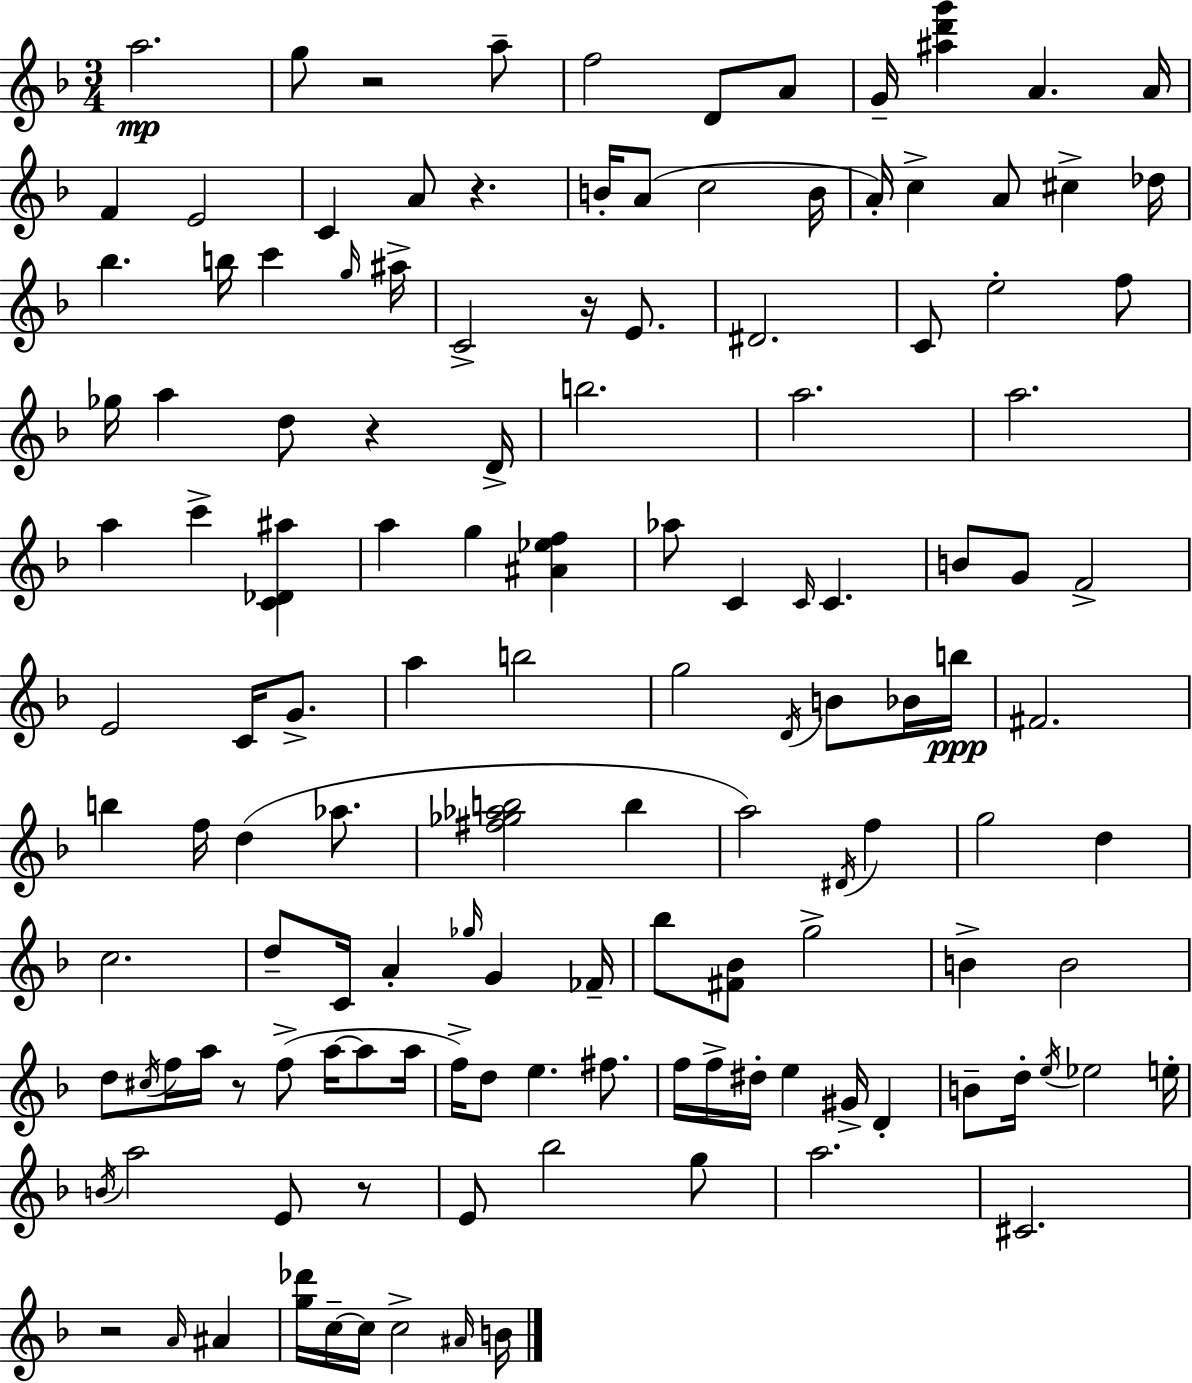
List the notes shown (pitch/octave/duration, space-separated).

A5/h. G5/e R/h A5/e F5/h D4/e A4/e G4/s [A#5,D6,G6]/q A4/q. A4/s F4/q E4/h C4/q A4/e R/q. B4/s A4/e C5/h B4/s A4/s C5/q A4/e C#5/q Db5/s Bb5/q. B5/s C6/q {G5/s} A#5/s C4/h R/s E4/e. D#4/h. C4/e E5/h F5/e Gb5/s A5/q D5/e R/q D4/s B5/h. A5/h. A5/h. A5/q C6/q [C4,Db4,A#5]/q A5/q G5/q [A#4,Eb5,F5]/q Ab5/e C4/q {C4/s} C4/q. B4/e G4/e F4/h E4/h C4/s G4/e. A5/q B5/h G5/h {D4/s} B4/e Bb4/s B5/s F#4/h. B5/q F5/s D5/q Ab5/e. [F#5,Gb5,Ab5,B5]/h B5/q A5/h {D#4/s} F5/q G5/h D5/q C5/h. D5/e C4/s A4/q {Gb5/s} G4/q Fb4/s Bb5/e [F#4,Bb4]/e G5/h B4/q B4/h D5/e {C#5/s} F5/s A5/s R/e F5/e A5/s A5/e A5/s F5/s D5/e E5/q. F#5/e. F5/s F5/s D#5/s E5/q G#4/s D4/q B4/e D5/s {E5/s} Eb5/h E5/s {B4/s} A5/h E4/e R/e E4/e Bb5/h G5/e A5/h. C#4/h. R/h {A4/s} A#4/q [G5,Db6]/s C5/s C5/s C5/h {A#4/s} B4/s